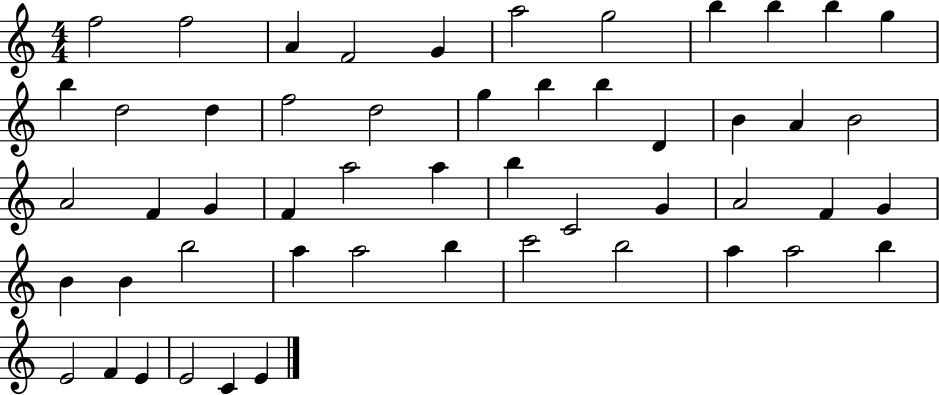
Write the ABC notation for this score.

X:1
T:
M:4/4
L:1/8
K:C
f4 f4 | A2 F4 G2 | a4 g4 | b2 b2 b2 g2 |
b2 d4 d2 | f4 d4 | g2 b2 b2 D2 | B2 A2 B4 |
A4 F2 G2 | F2 a4 a2 | b2 C4 G2 | A4 F2 G2 |
B2 B2 b4 | a2 a4 b2 | c'4 b4 | a2 a4 b2 |
E4 F2 E2 | E4 C2 E2 |]